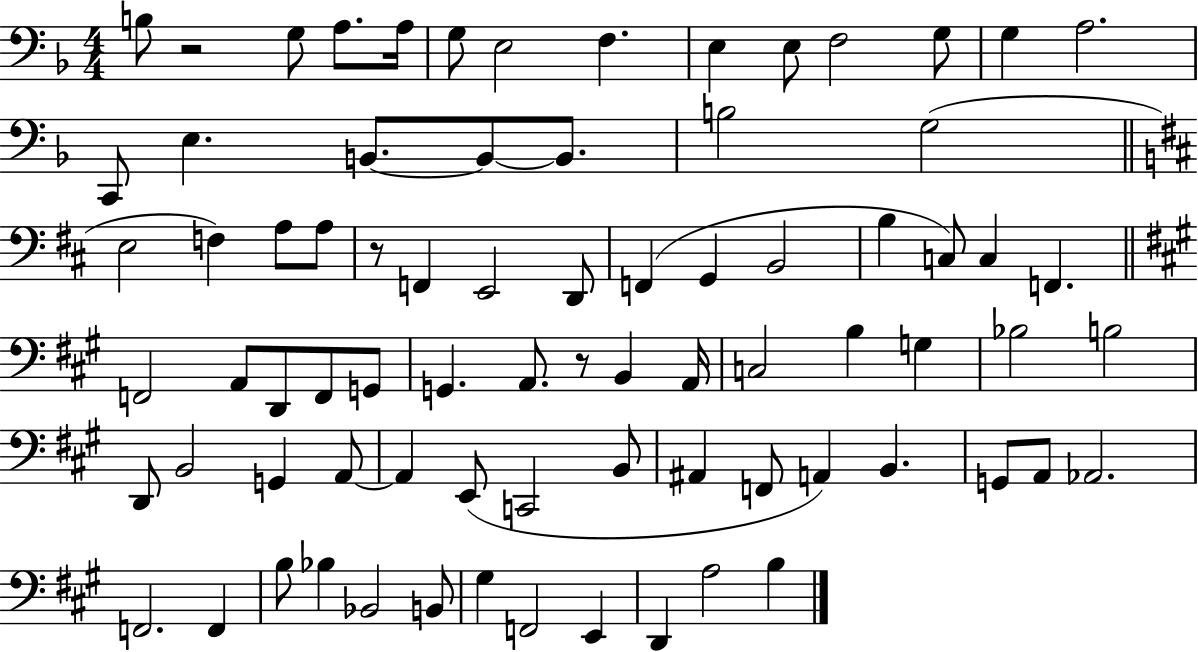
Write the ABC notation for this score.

X:1
T:
M:4/4
L:1/8
K:F clef=bass
=B, z4 G, A,3/2 A,/2 | G, E,4 F,3 | E,2 E, F,4 G, | G,2 A,6 |
C,, E,3 =B,,3/2- =B,,- =B,,3/2 | =B,4 (G,4 ||
K:D clef=bass
E,4 =F,2) A, A, | z =F,,2 E,,4 D,, | (=F,,2 G,,2 B,,4 | B,2 =C,) =C,2 =F,,3 ||
K:A clef=bass
=F,,4 A,, D,, =F,, =G,, | =G,,3 A,,3/2 z B,,2 A,,/2 | =C,4 B,2 =G,2 | _B,4 =B,4 |
D,, B,,4 =G,,2 A,,- | A,,2 (E,, =C,,4 B,, | ^A,,2 =F,, =A,,2) B,,3 | =G,, A,, _A,,6 |
=F,,6 =F,,2 | B, _B,2 _B,,4 =B,, | G,2 =F,,4 E,,2 | D,,2 A,4 B,2 |]